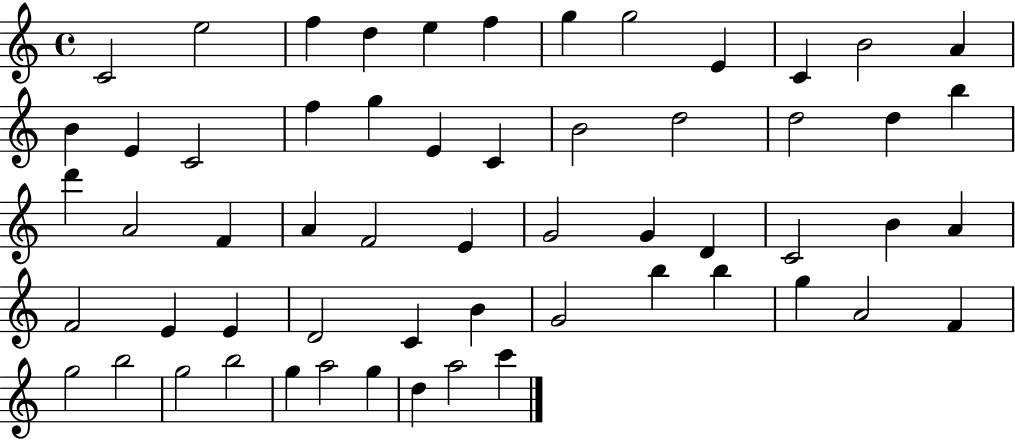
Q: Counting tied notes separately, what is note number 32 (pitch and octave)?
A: G4